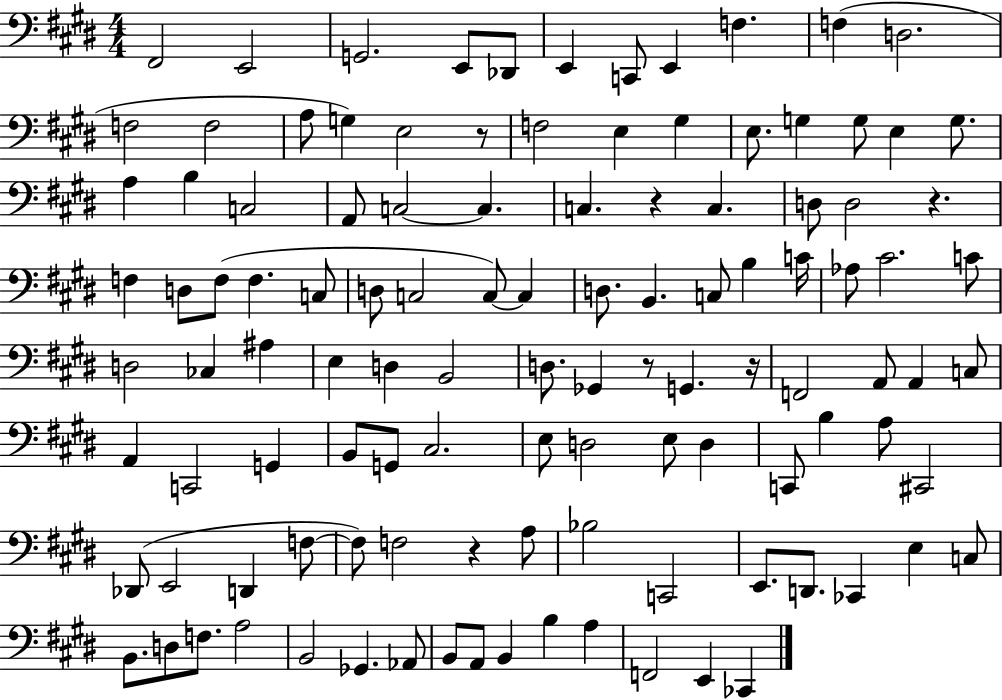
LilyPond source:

{
  \clef bass
  \numericTimeSignature
  \time 4/4
  \key e \major
  fis,2 e,2 | g,2. e,8 des,8 | e,4 c,8 e,4 f4. | f4( d2. | \break f2 f2 | a8 g4) e2 r8 | f2 e4 gis4 | e8. g4 g8 e4 g8. | \break a4 b4 c2 | a,8 c2~ c4. | c4. r4 c4. | d8 d2 r4. | \break f4 d8 f8( f4. c8 | d8 c2 c8~) c4 | d8. b,4. c8 b4 c'16 | aes8 cis'2. c'8 | \break d2 ces4 ais4 | e4 d4 b,2 | d8. ges,4 r8 g,4. r16 | f,2 a,8 a,4 c8 | \break a,4 c,2 g,4 | b,8 g,8 cis2. | e8 d2 e8 d4 | c,8 b4 a8 cis,2 | \break des,8( e,2 d,4 f8~ | f8) f2 r4 a8 | bes2 c,2 | e,8. d,8. ces,4 e4 c8 | \break b,8. d8 f8. a2 | b,2 ges,4. aes,8 | b,8 a,8 b,4 b4 a4 | f,2 e,4 ces,4 | \break \bar "|."
}